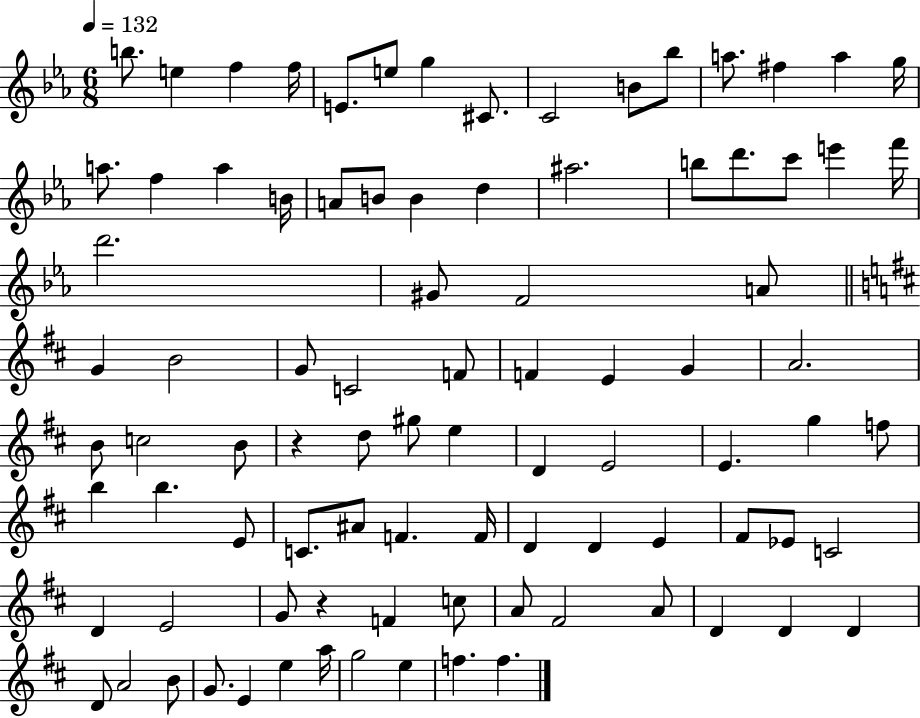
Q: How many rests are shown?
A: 2